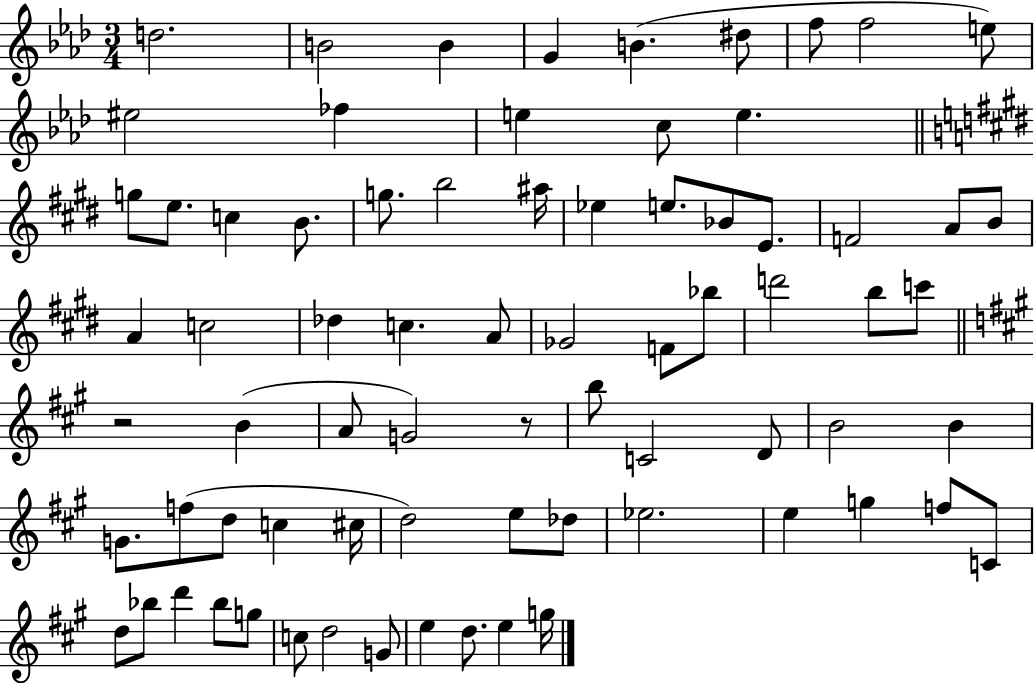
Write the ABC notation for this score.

X:1
T:
M:3/4
L:1/8
K:Ab
=d6 | =B4 =B2 | G2 (=B3 ^d | f f4 =e) |
^e4 _f2 | =e2 c =e3 ||
K:E
=g e3/2 =c2 B3/2 | =g3/2 b4 ^a/2 | _e2 =e3/2 _B =E3/2 | =F4 A B |
A2 =c4 | _d2 =c3 A | _G4 =F _b | =d'4 b =c' ||
K:A
z4 (B2 | A =G4) z | b =C4 D | B4 B2 |
=G3/2 (=f d =c2 ^c/2 | d4) e _d | _e6 | e2 =g2 =f =C |
d _b d'2 _b =g | =c d4 =G | e2 d3/2 e2 =g/2 |]